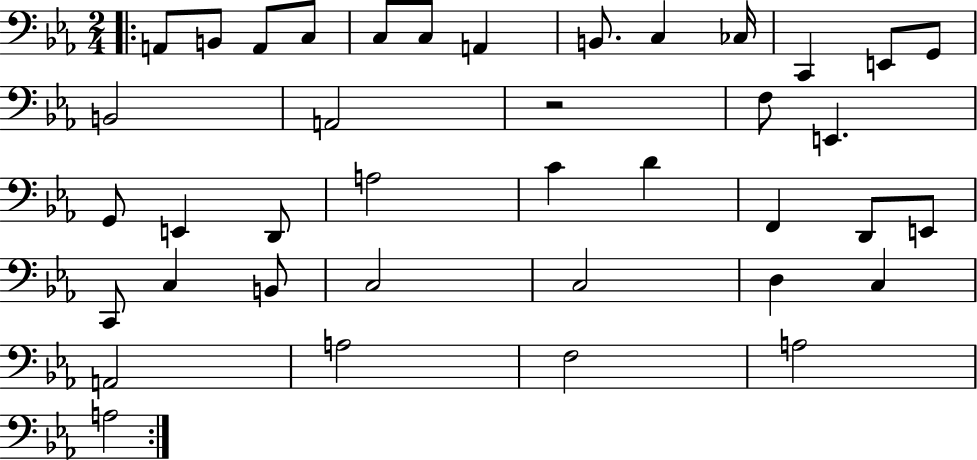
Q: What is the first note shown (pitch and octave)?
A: A2